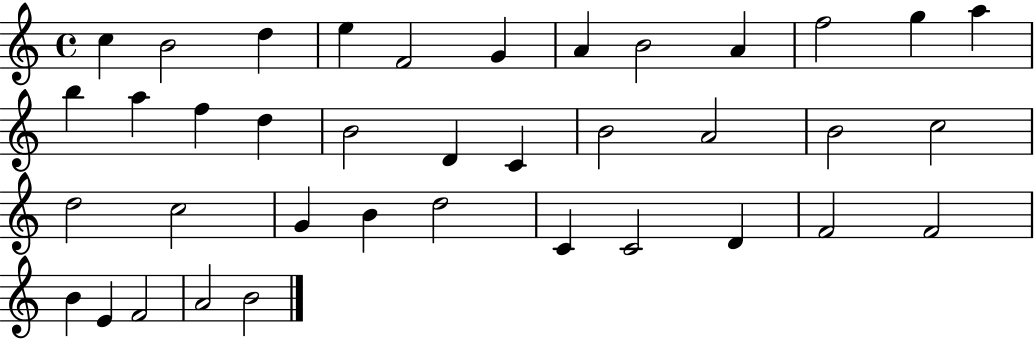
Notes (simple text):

C5/q B4/h D5/q E5/q F4/h G4/q A4/q B4/h A4/q F5/h G5/q A5/q B5/q A5/q F5/q D5/q B4/h D4/q C4/q B4/h A4/h B4/h C5/h D5/h C5/h G4/q B4/q D5/h C4/q C4/h D4/q F4/h F4/h B4/q E4/q F4/h A4/h B4/h